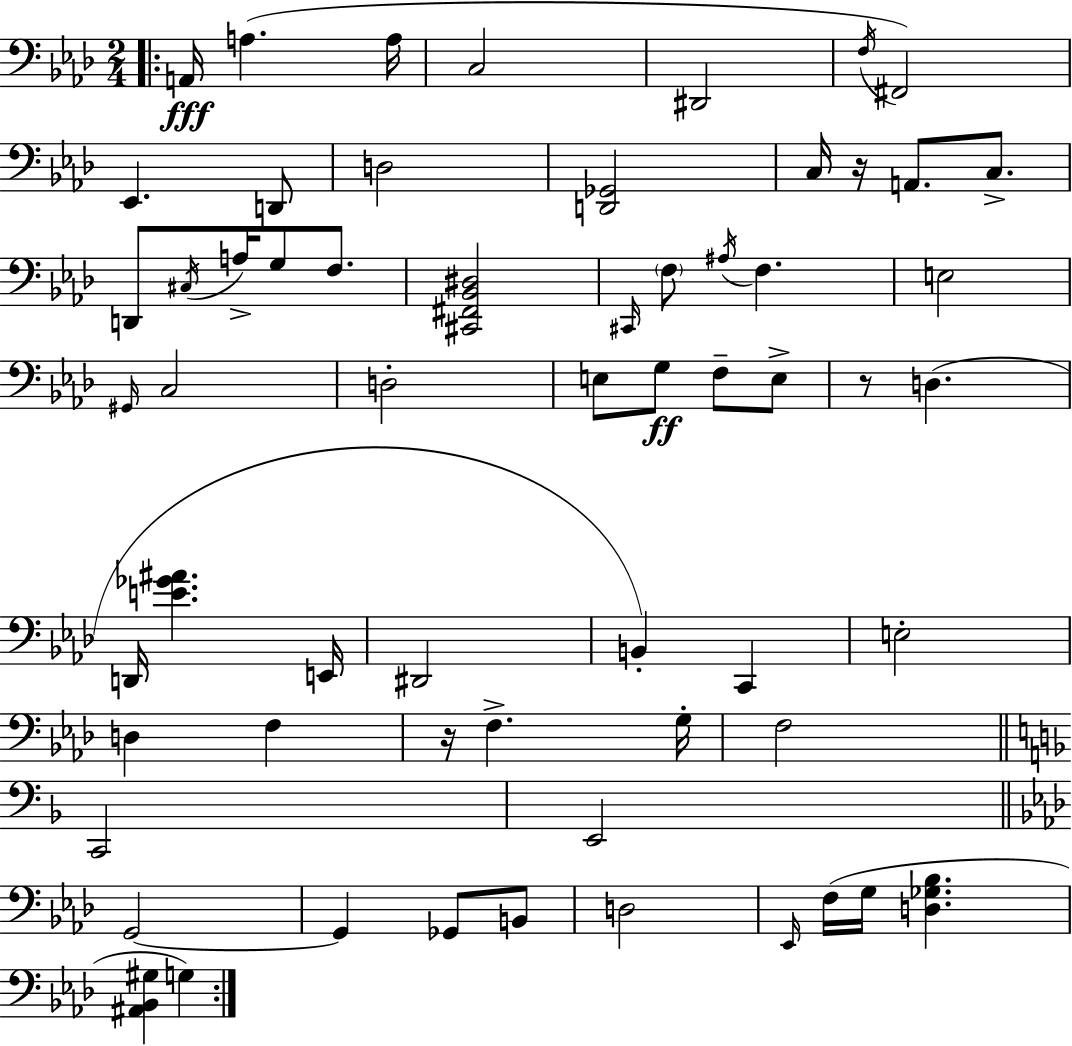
X:1
T:
M:2/4
L:1/8
K:Ab clef=bass
|: !fff!=A,,/2 (=A,3 =A,/2 | C,4 | ^D,,4 | {/F,/2} ^F,,4) |
E,,3 =D,, | =D,4 | [=D,,_G,,]4 | C,/2 z/2 =A,,3/2 !accent!C,3/2 |
=D,, {/^C,/2} !accent!=A,/2 G, F,3/2 | [^C,,^F,,B,,^D,]4 | {^C,,/2} F, {/^A,/2} F,3 | =E,4 |
{^G,,/2} C,4 | .=D,4 | =E, !ff!G, !tenuto!F, !accent!=E, | z (=D,3 |
=D,,/2 [=E_G^A]3 =E,,/2 | ^D,,4 | .=B,,2) C,,2 | .=E,4 |
=D,2 F,2 | z/2 !accent!F,3 .G,/2 | F,4 ||
K:Dm clef=bass
C,,4 | E,,4 ||
K:Ab clef=bass
G,,4- | G,,2 _G,, =B,, | =D,4 | {E,,/2} (F,/2 G,/2 [=D,_G,B,]3 |
[^A,,B,,^G,]2 =G,2) :|